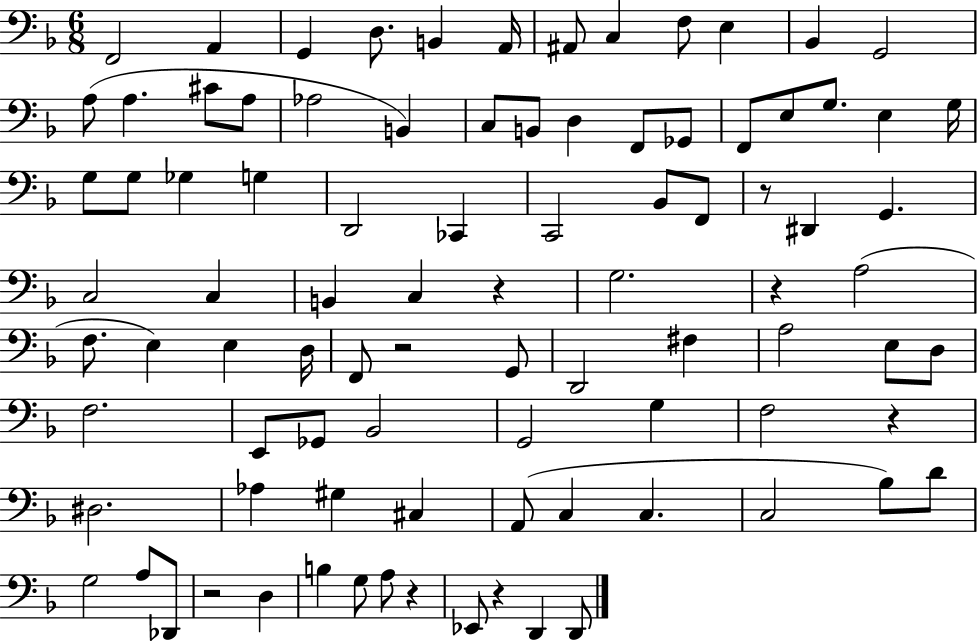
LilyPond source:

{
  \clef bass
  \numericTimeSignature
  \time 6/8
  \key f \major
  f,2 a,4 | g,4 d8. b,4 a,16 | ais,8 c4 f8 e4 | bes,4 g,2 | \break a8( a4. cis'8 a8 | aes2 b,4) | c8 b,8 d4 f,8 ges,8 | f,8 e8 g8. e4 g16 | \break g8 g8 ges4 g4 | d,2 ces,4 | c,2 bes,8 f,8 | r8 dis,4 g,4. | \break c2 c4 | b,4 c4 r4 | g2. | r4 a2( | \break f8. e4) e4 d16 | f,8 r2 g,8 | d,2 fis4 | a2 e8 d8 | \break f2. | e,8 ges,8 bes,2 | g,2 g4 | f2 r4 | \break dis2. | aes4 gis4 cis4 | a,8( c4 c4. | c2 bes8) d'8 | \break g2 a8 des,8 | r2 d4 | b4 g8 a8 r4 | ees,8 r4 d,4 d,8 | \break \bar "|."
}